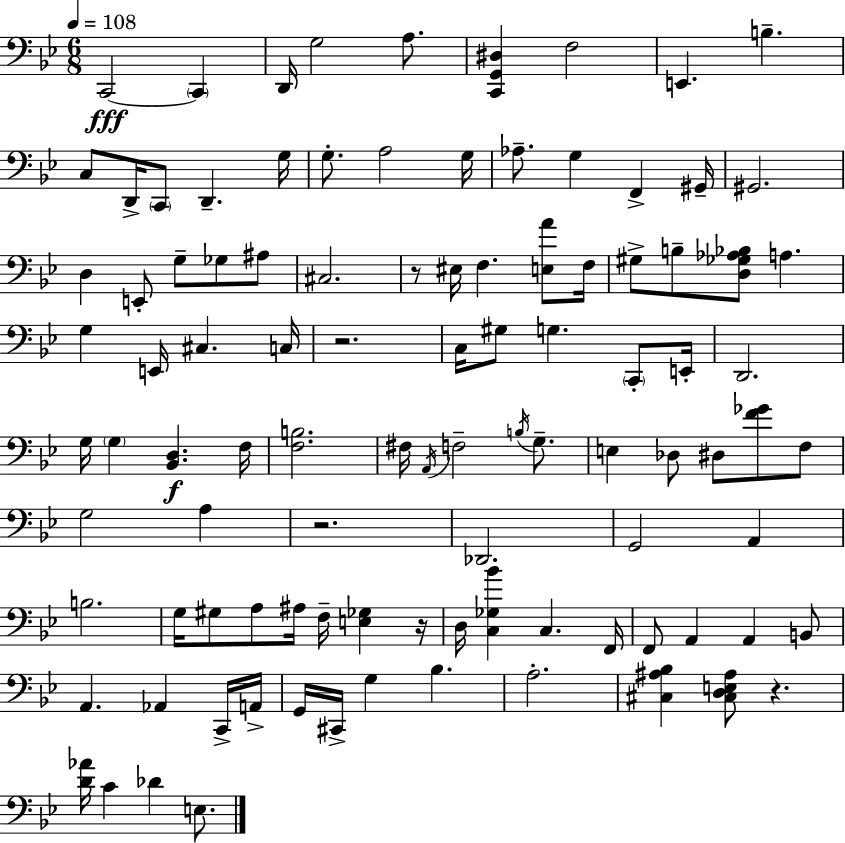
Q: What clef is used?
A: bass